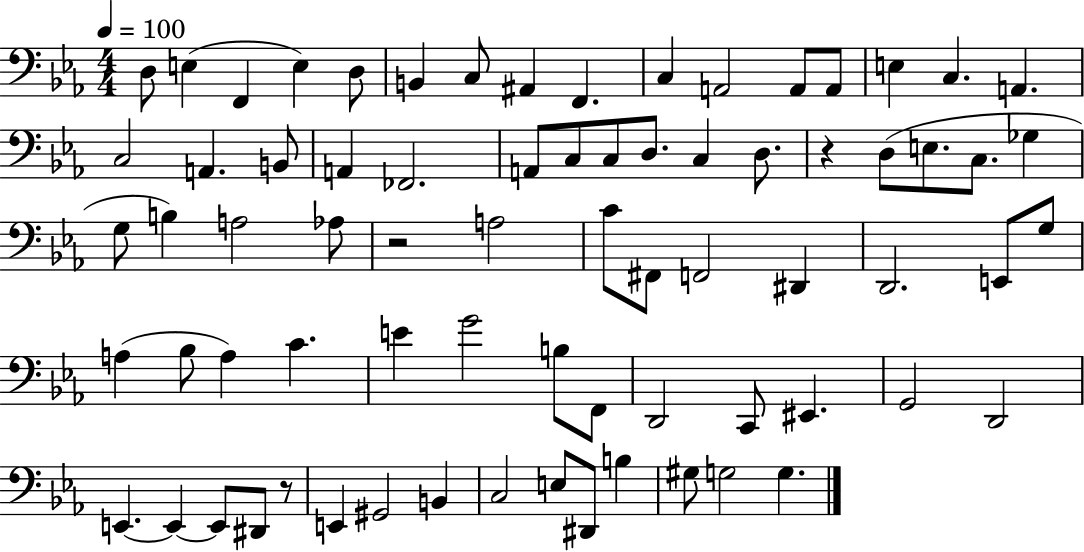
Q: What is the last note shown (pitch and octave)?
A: G3